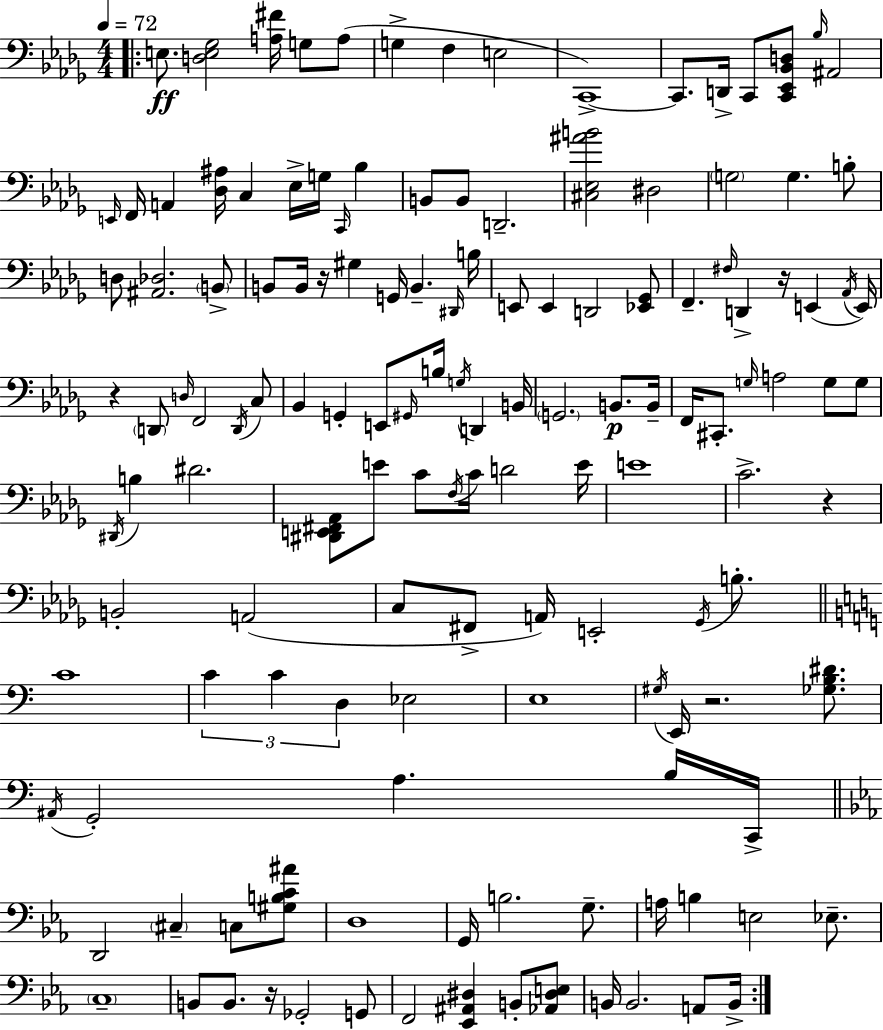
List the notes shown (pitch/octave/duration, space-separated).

E3/e. [D3,E3,Gb3]/h [A3,F#4]/s G3/e A3/e G3/q F3/q E3/h C2/w C2/e. D2/s C2/e [C2,Eb2,Bb2,D3]/e {Bb3/s} A#2/h {E2/s} F2/s A2/q [Db3,A#3]/s C3/q Eb3/s G3/s {C2/s} Bb3/q B2/e B2/e D2/h. [C#3,Eb3,A#4,B4]/h D#3/h G3/h G3/q. B3/e D3/e [A#2,Db3]/h. B2/e B2/e B2/s R/s G#3/q G2/s B2/q. {D#2/s} B3/s E2/e E2/q D2/h [Eb2,Gb2]/e F2/q. {F#3/s} D2/q R/s E2/q {Ab2/s} E2/s R/q D2/e {D3/s} F2/h {D2/s} C3/e Bb2/q G2/q E2/e {G#2/s} B3/s {G3/s} D2/q B2/s G2/h. B2/e. B2/s F2/s C#2/e. {G3/s} A3/h G3/e G3/e {D#2/s} B3/q D#4/h. [D#2,E2,F#2,Ab2]/e E4/e C4/e {F3/s} C4/s D4/h E4/s E4/w C4/h. R/q B2/h A2/h C3/e F#2/e A2/s E2/h {Gb2/s} B3/e. C4/w 3(C4/q C4/q D3/q) Eb3/h E3/w {G#3/s} E2/s R/h. [Gb3,B3,D#4]/e. {A#2/s} G2/h A3/q. B3/s C2/s D2/h C#3/q C3/e [G#3,B3,C4,A#4]/e D3/w G2/s B3/h. G3/e. A3/s B3/q E3/h Eb3/e. C3/w B2/e B2/e. R/s Gb2/h G2/e F2/h [Eb2,A#2,D#3]/q B2/e [Ab2,D#3,E3]/e B2/s B2/h. A2/e B2/s